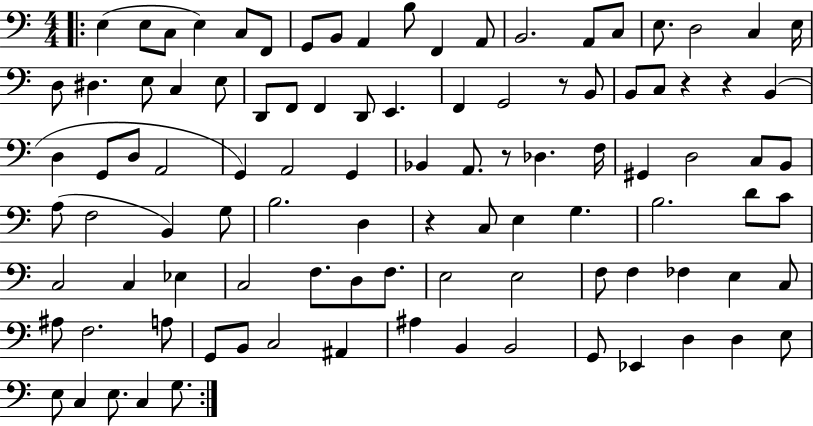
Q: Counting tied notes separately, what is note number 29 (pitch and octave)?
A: E2